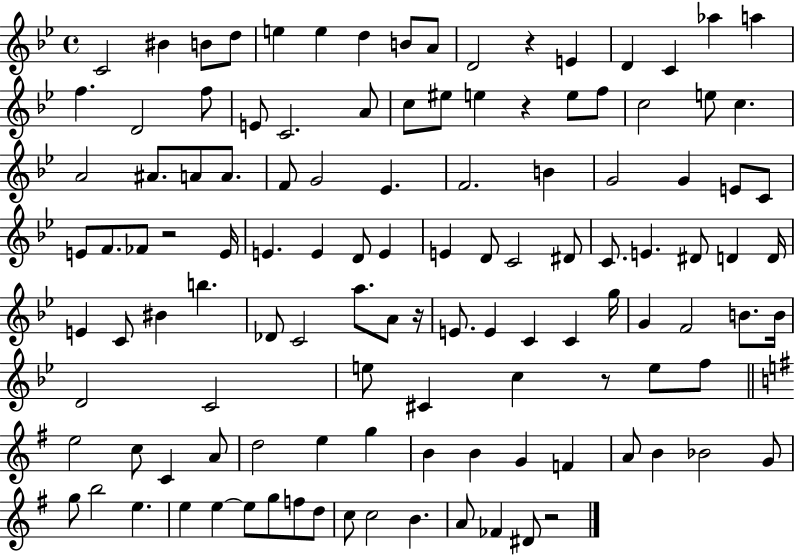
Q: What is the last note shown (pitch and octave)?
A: D#4